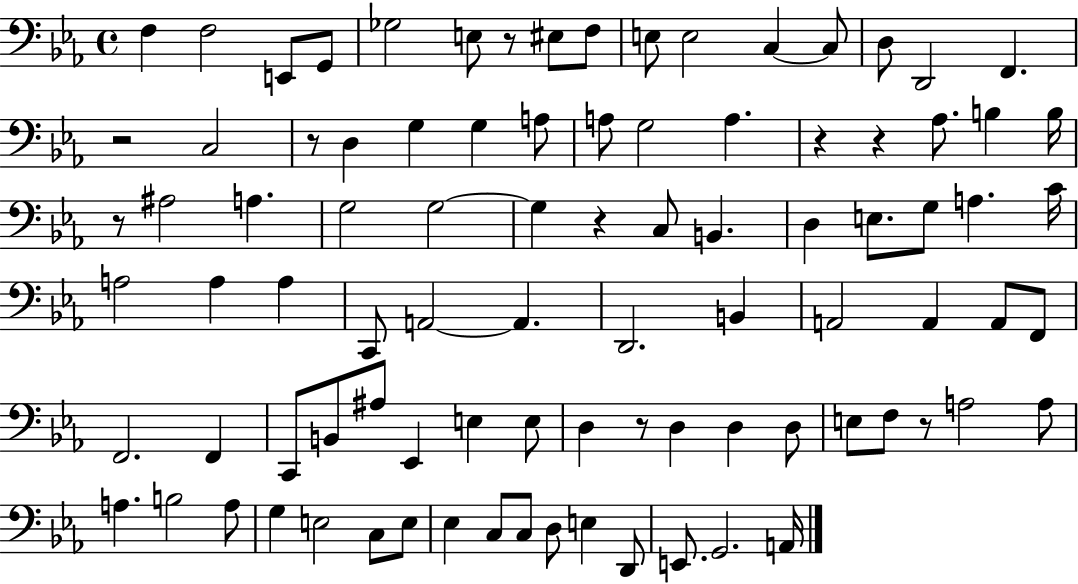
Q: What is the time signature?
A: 4/4